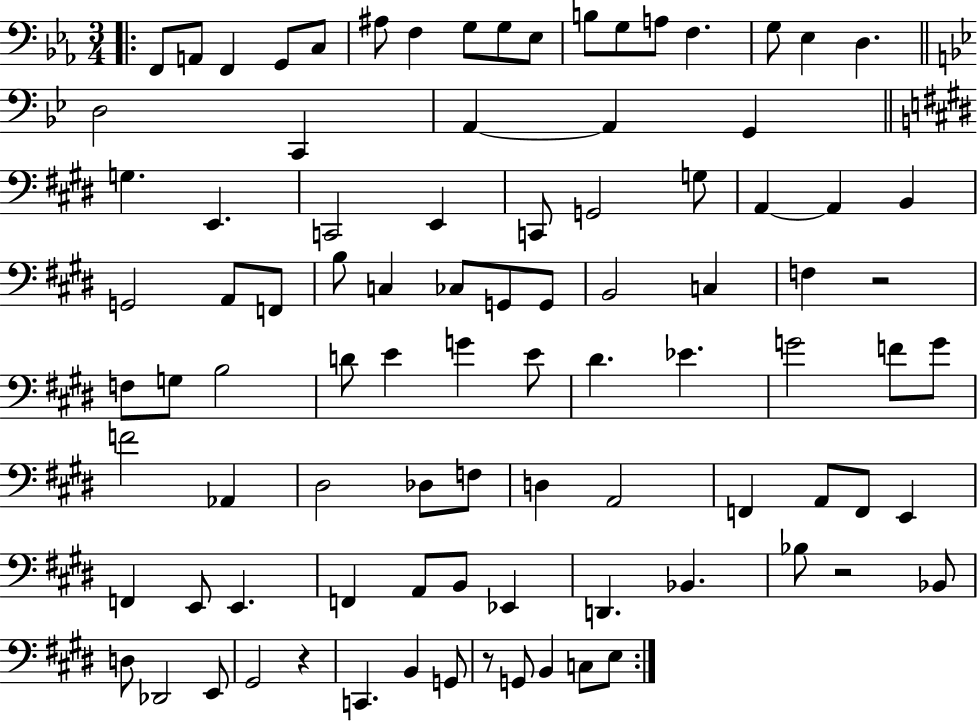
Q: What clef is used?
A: bass